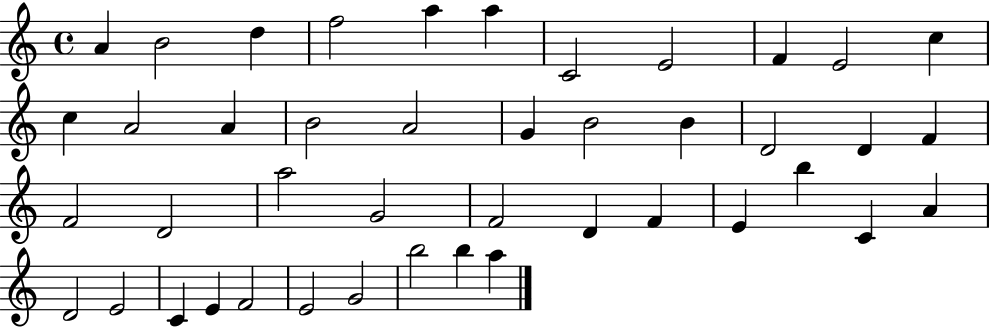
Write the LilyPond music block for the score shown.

{
  \clef treble
  \time 4/4
  \defaultTimeSignature
  \key c \major
  a'4 b'2 d''4 | f''2 a''4 a''4 | c'2 e'2 | f'4 e'2 c''4 | \break c''4 a'2 a'4 | b'2 a'2 | g'4 b'2 b'4 | d'2 d'4 f'4 | \break f'2 d'2 | a''2 g'2 | f'2 d'4 f'4 | e'4 b''4 c'4 a'4 | \break d'2 e'2 | c'4 e'4 f'2 | e'2 g'2 | b''2 b''4 a''4 | \break \bar "|."
}